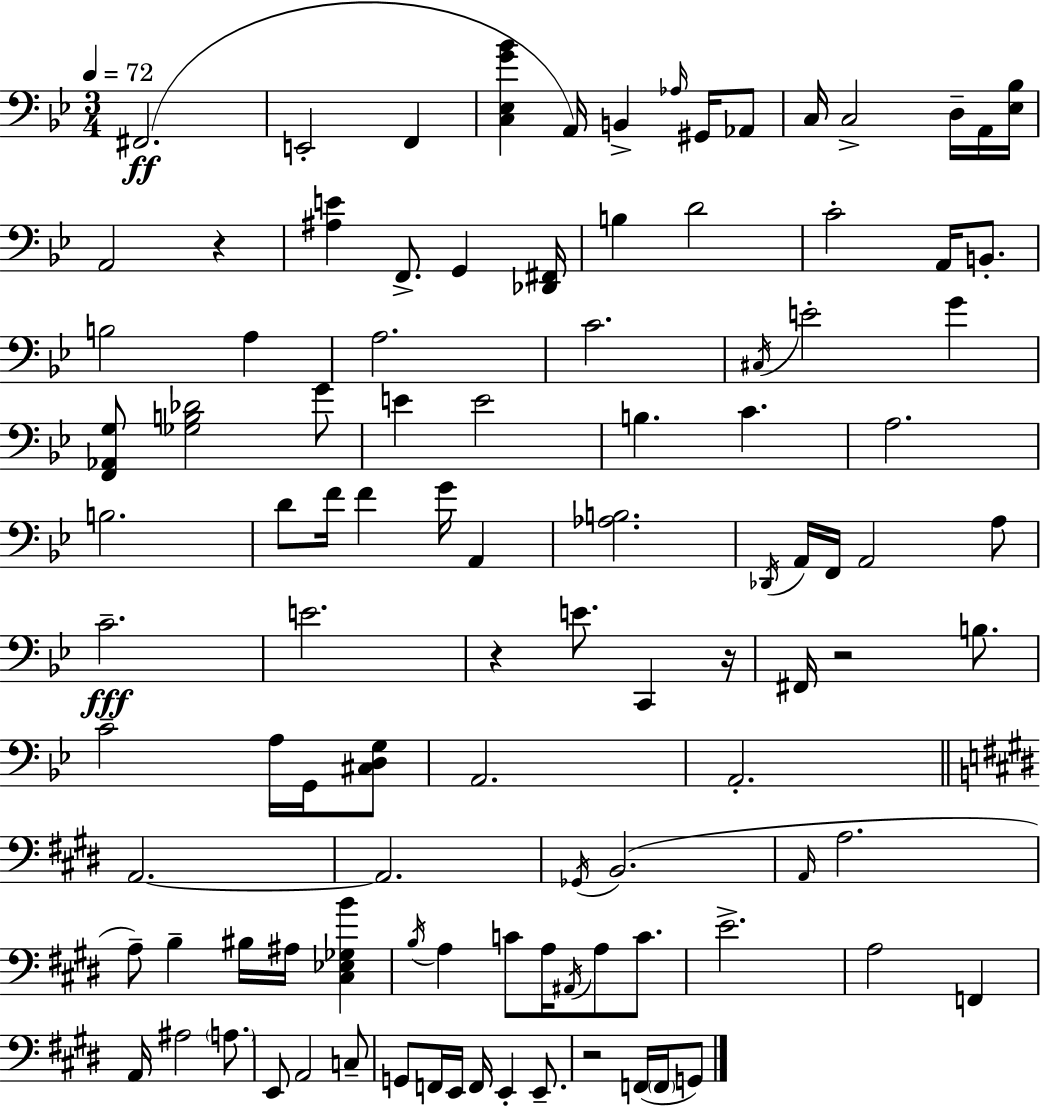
F#2/h. E2/h F2/q [C3,Eb3,G4,Bb4]/q A2/s B2/q {Ab3/s} G#2/s Ab2/e C3/s C3/h D3/s A2/s [Eb3,Bb3]/s A2/h R/q [A#3,E4]/q F2/e. G2/q [Db2,F#2]/s B3/q D4/h C4/h A2/s B2/e. B3/h A3/q A3/h. C4/h. {C#3/s} E4/h G4/q [F2,Ab2,G3]/e [Gb3,B3,Db4]/h G4/e E4/q E4/h B3/q. C4/q. A3/h. B3/h. D4/e F4/s F4/q G4/s A2/q [Ab3,B3]/h. {Db2/s} A2/s F2/s A2/h A3/e C4/h. E4/h. R/q E4/e. C2/q R/s F#2/s R/h B3/e. C4/h A3/s G2/s [C#3,D3,G3]/e A2/h. A2/h. A2/h. A2/h. {Gb2/s} B2/h. {A2/s} A3/h. A3/e B3/q B#3/s A#3/s [C#3,Eb3,Gb3,B4]/q {B3/s} A3/q C4/e A3/s {A#2/s} A3/e C4/e. E4/h. A3/h F2/q A2/s A#3/h A3/e. E2/e A2/h C3/e G2/e F2/s E2/s F2/s E2/q E2/e. R/h F2/s F2/s G2/e